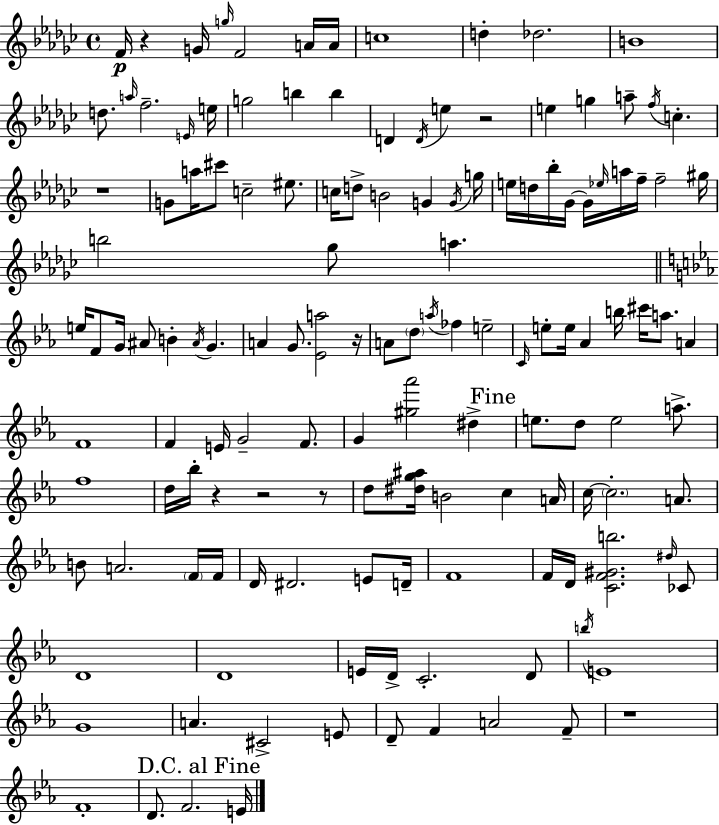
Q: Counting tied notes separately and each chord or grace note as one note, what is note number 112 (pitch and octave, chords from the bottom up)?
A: D4